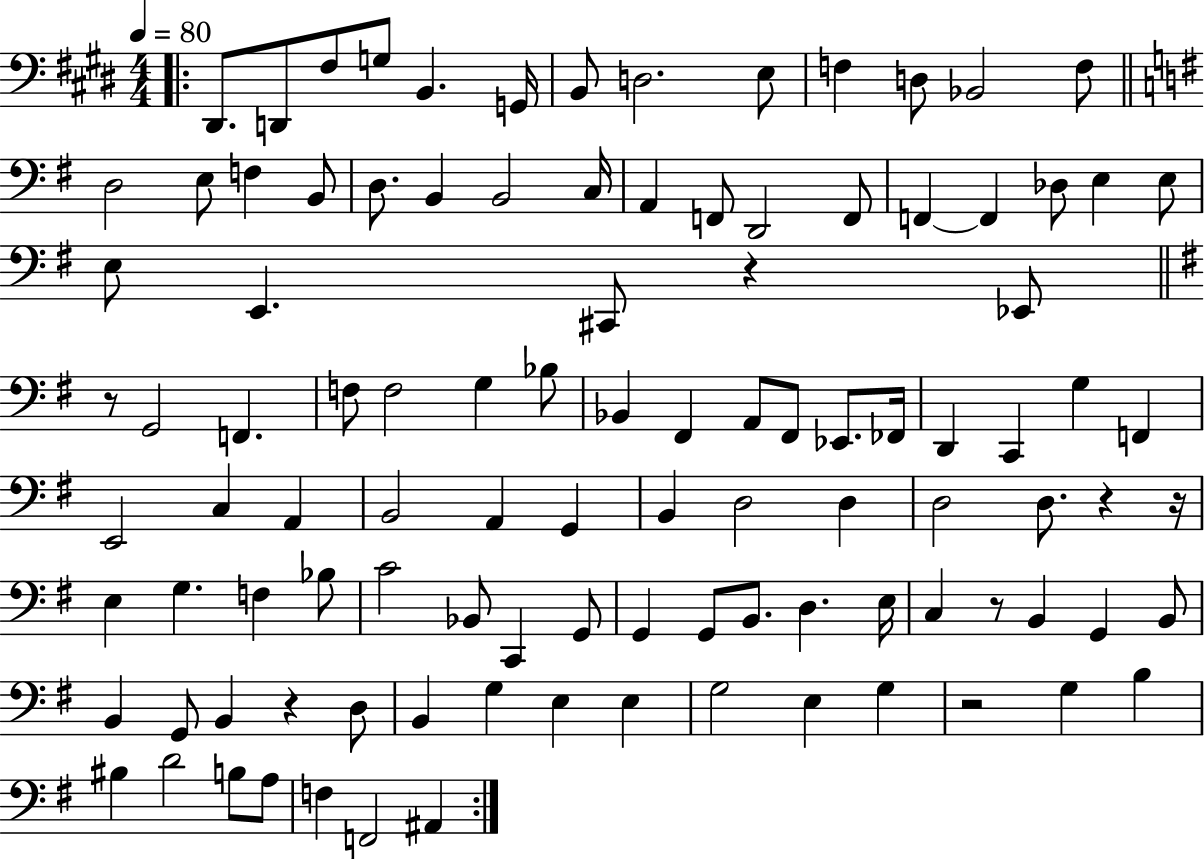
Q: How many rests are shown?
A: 7